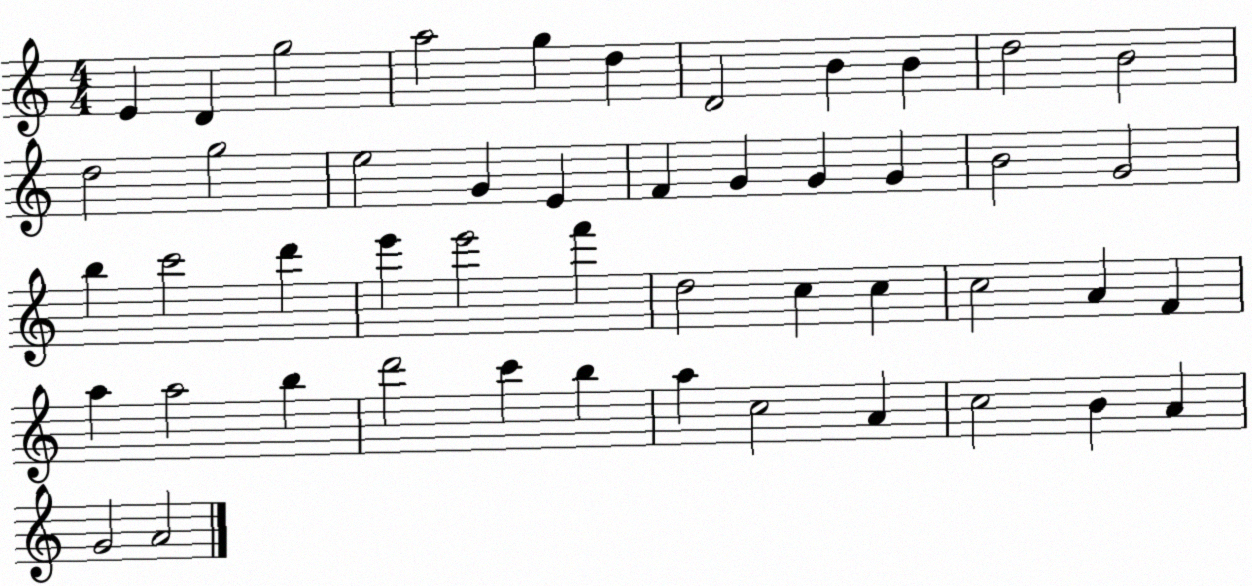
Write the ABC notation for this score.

X:1
T:
M:4/4
L:1/8
K:C
E2 D2 g4 | a4 g2 d2 | D4 B2 B2 | d4 B4 |
d4 g4 | e4 G2 E2 | F2 G2 G2 G2 | B4 G4 |
b2 c'4 d'2 | e'2 e'4 f'2 | d4 c2 c2 | c4 A2 F2 |
a2 a4 b2 | d'4 c'2 b2 | a2 c4 A2 | c4 B2 A2 |
G4 A4 |]